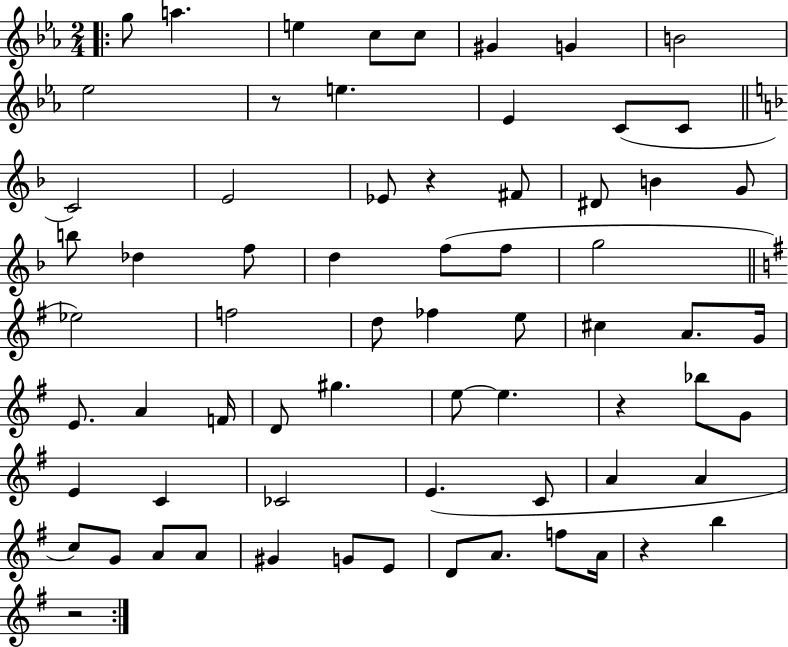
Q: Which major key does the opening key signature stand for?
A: Eb major